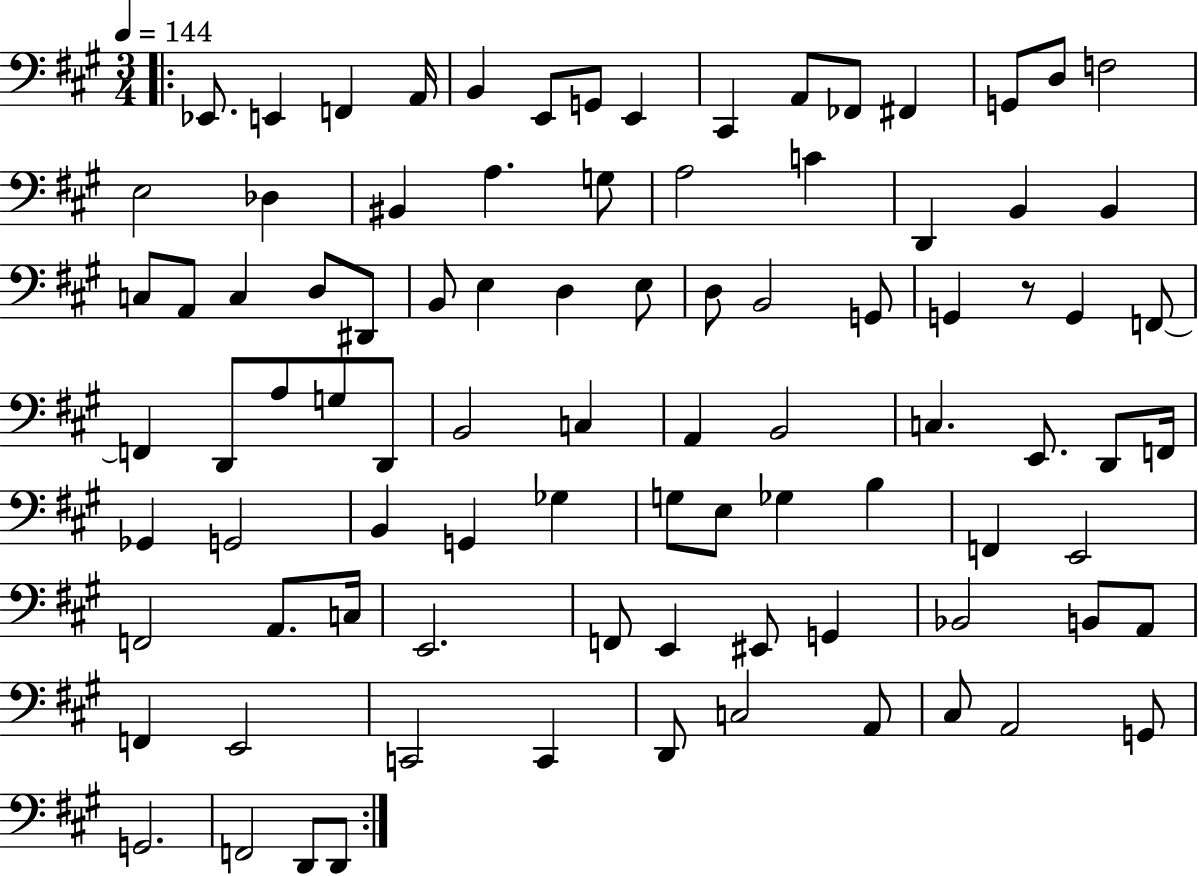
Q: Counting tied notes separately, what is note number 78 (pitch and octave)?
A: C2